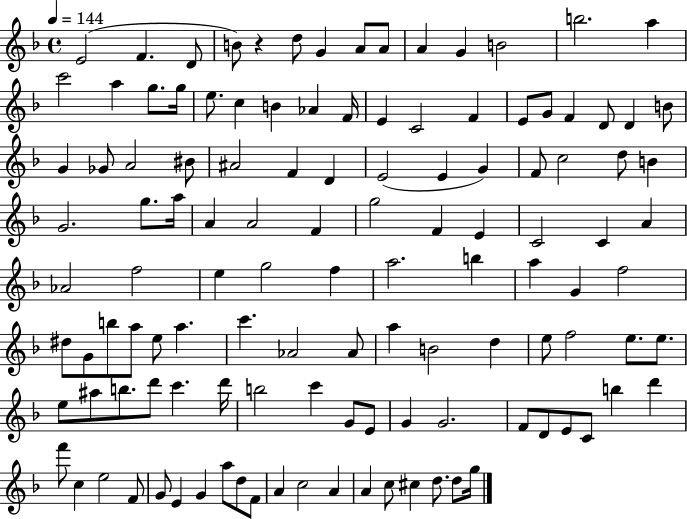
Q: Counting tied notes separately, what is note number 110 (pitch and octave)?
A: D5